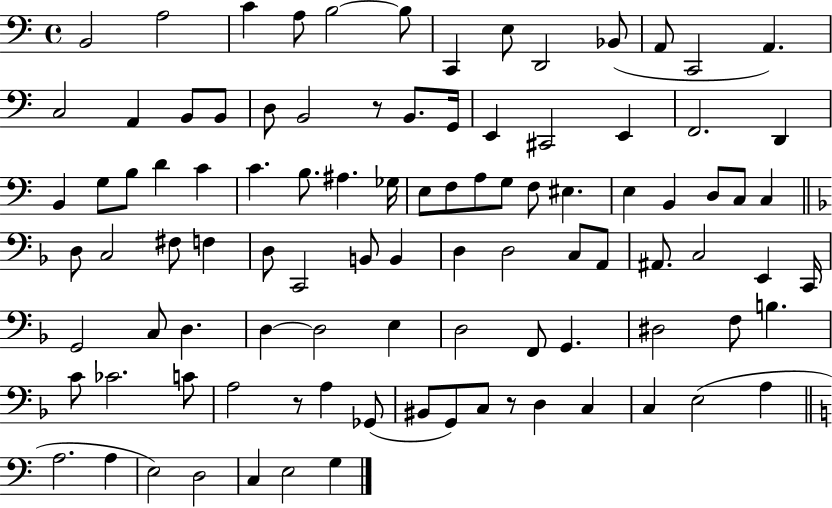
{
  \clef bass
  \time 4/4
  \defaultTimeSignature
  \key c \major
  b,2 a2 | c'4 a8 b2~ b8 | c,4 e8 d,2 bes,8( | a,8 c,2 a,4.) | \break c2 a,4 b,8 b,8 | d8 b,2 r8 b,8. g,16 | e,4 cis,2 e,4 | f,2. d,4 | \break b,4 g8 b8 d'4 c'4 | c'4. b8. ais4. ges16 | e8 f8 a8 g8 f8 eis4. | e4 b,4 d8 c8 c4 | \break \bar "||" \break \key d \minor d8 c2 fis8 f4 | d8 c,2 b,8 b,4 | d4 d2 c8 a,8 | ais,8. c2 e,4 c,16 | \break g,2 c8 d4. | d4~ d2 e4 | d2 f,8 g,4. | dis2 f8 b4. | \break c'8 ces'2. c'8 | a2 r8 a4 ges,8( | bis,8 g,8) c8 r8 d4 c4 | c4 e2( a4 | \break \bar "||" \break \key c \major a2. a4 | e2) d2 | c4 e2 g4 | \bar "|."
}